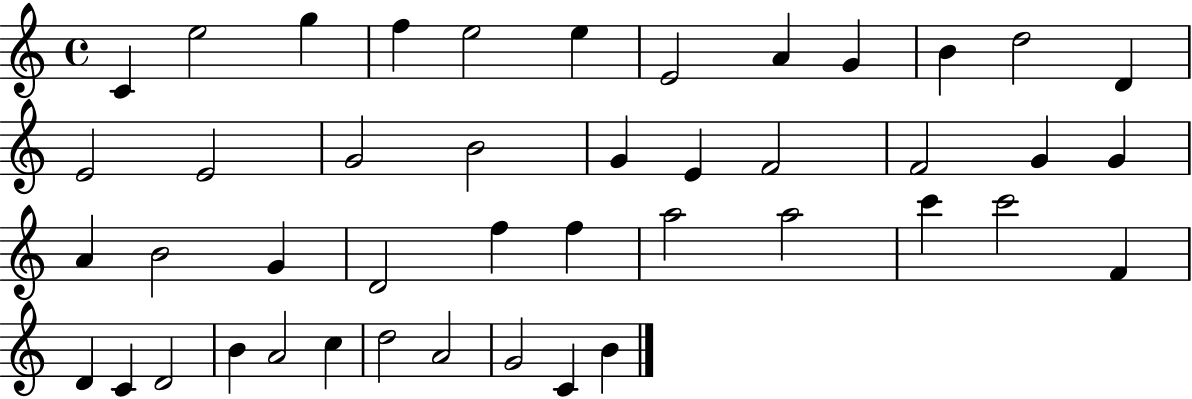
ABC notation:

X:1
T:
M:C
L:1/8
K:C
C2 e4 g2 | f2 e4 e2 | E4 A2 G2 | B2 d4 D2 |
E4 E4 | G4 B4 | G2 E2 F4 | F4 G2 G2 |
A2 B4 G2 | D4 f2 f2 | a4 a4 | c'2 c'4 F2 |
D2 C2 D4 | B2 A4 c2 | d4 A4 | G4 C2 B2 |]